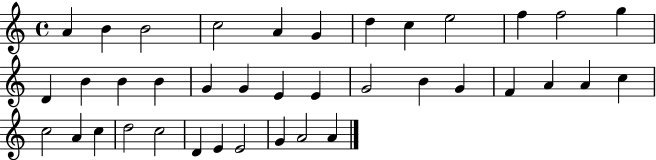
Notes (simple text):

A4/q B4/q B4/h C5/h A4/q G4/q D5/q C5/q E5/h F5/q F5/h G5/q D4/q B4/q B4/q B4/q G4/q G4/q E4/q E4/q G4/h B4/q G4/q F4/q A4/q A4/q C5/q C5/h A4/q C5/q D5/h C5/h D4/q E4/q E4/h G4/q A4/h A4/q